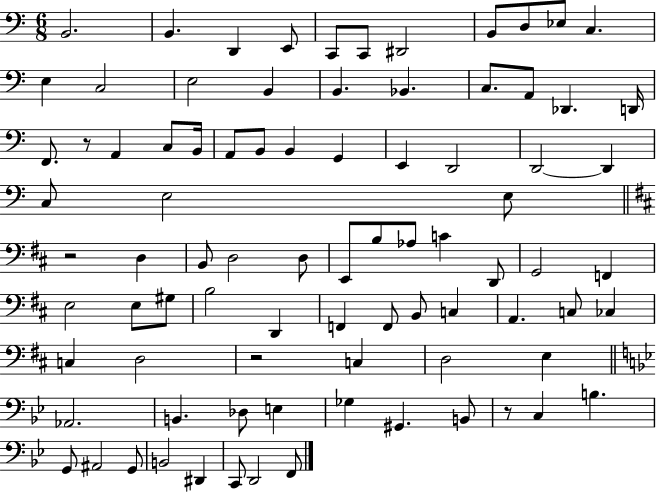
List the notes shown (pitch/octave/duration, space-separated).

B2/h. B2/q. D2/q E2/e C2/e C2/e D#2/h B2/e D3/e Eb3/e C3/q. E3/q C3/h E3/h B2/q B2/q. Bb2/q. C3/e. A2/e Db2/q. D2/s F2/e. R/e A2/q C3/e B2/s A2/e B2/e B2/q G2/q E2/q D2/h D2/h D2/q C3/e E3/h E3/e R/h D3/q B2/e D3/h D3/e E2/e B3/e Ab3/e C4/q D2/e G2/h F2/q E3/h E3/e G#3/e B3/h D2/q F2/q F2/e B2/e C3/q A2/q. C3/e Cb3/q C3/q D3/h R/h C3/q D3/h E3/q Ab2/h. B2/q. Db3/e E3/q Gb3/q G#2/q. B2/e R/e C3/q B3/q. G2/e A#2/h G2/e B2/h D#2/q C2/e D2/h F2/e